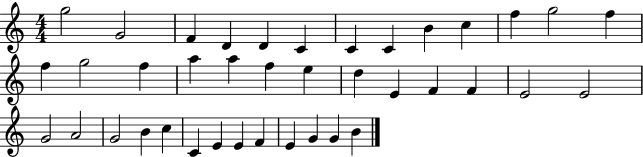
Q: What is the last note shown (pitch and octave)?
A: B4